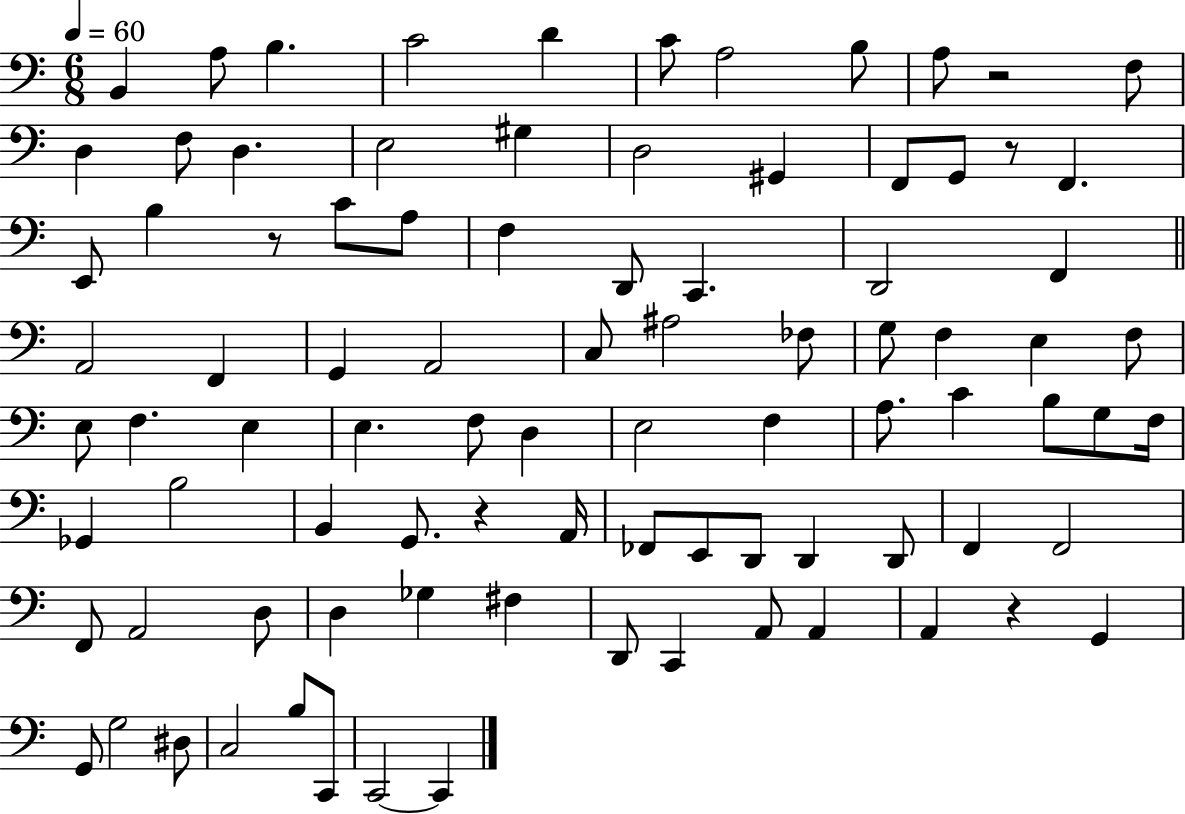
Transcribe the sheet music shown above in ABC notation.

X:1
T:
M:6/8
L:1/8
Q:1/4=60
K:C clef=bass
B,,2 A, B,3 | C4 D2 | C A,4 B, | A, z4 F, |
D,2 F, D,3 | E,4 ^G,2 | D,4 ^G,,2 | F,, G,, z F,,3 |
E,, B,2 z C A, | F,2 D,, C,,3 | D,,4 F,,2 ||
K:Am clef=bass
A,,4 F,,2 | G,,2 A,,4 | C, ^A,4 _F, | G, F,2 E,2 F, |
E, F,3 E,2 | E,3 F, D,2 | E,4 F,2 | A,3/2 C2 B, G, F,/2 |
_G,,2 B,4 | B,,2 G,,3/2 z2 A,,/2 | _F,, E,, D,, D,,2 D,, | F,,2 F,,4 |
F,, A,,4 D, | D,2 _G,2 ^F,2 | D,, C,,2 A,, A,,2 | A,,2 z2 G,,2 |
G,, G,4 ^D, | C,4 B, C,, | C,,4- C,,2 |]